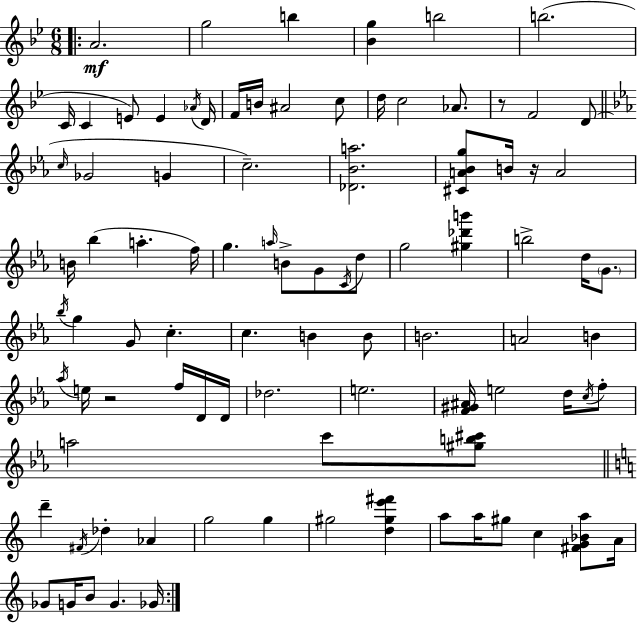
{
  \clef treble
  \numericTimeSignature
  \time 6/8
  \key g \minor
  \repeat volta 2 { \bar ".|:" a'2.\mf | g''2 b''4 | <bes' g''>4 b''2 | b''2.( | \break c'16 c'4 e'8) e'4 \acciaccatura { aes'16 } d'16 | f'16 b'16 ais'2 c''8 | d''16 c''2 aes'8. | r8 f'2 d'8( | \break \bar "||" \break \key ees \major \grace { c''16 } ges'2 g'4 | c''2.--) | <des' bes' a''>2. | <cis' a' bes' g''>8 b'16 r16 a'2 | \break b'16 bes''4( a''4.-. f''16) | g''4. \grace { a''16 } b'8-> g'8 \acciaccatura { c'16 } d''8 | g''2 <gis'' des''' b'''>4 | b''2-> d''16 \parenthesize g'8. | \break \acciaccatura { bes''16 } g''4 g'8 c''4.-. | c''4. b'4 b'8 | b'2. | a'2 b'4 | \break \acciaccatura { aes''16 } e''16 r2 f''16 d'16 d'16 | des''2. | e''2. | <f' gis' ais'>16 e''2 d''16 \acciaccatura { c''16 } f''8-. | \break a''2 c'''8 <gis'' b'' cis'''>8 | \bar "||" \break \key c \major d'''4-- \acciaccatura { fis'16 } des''4-. aes'4 | g''2 g''4 | gis''2 <d'' gis'' e''' fis'''>4 | a''8 a''16 gis''8 c''4 <fis' g' bes' a''>8 a'16 | \break ges'8 g'16 b'8 g'4. ges'16 | }
}